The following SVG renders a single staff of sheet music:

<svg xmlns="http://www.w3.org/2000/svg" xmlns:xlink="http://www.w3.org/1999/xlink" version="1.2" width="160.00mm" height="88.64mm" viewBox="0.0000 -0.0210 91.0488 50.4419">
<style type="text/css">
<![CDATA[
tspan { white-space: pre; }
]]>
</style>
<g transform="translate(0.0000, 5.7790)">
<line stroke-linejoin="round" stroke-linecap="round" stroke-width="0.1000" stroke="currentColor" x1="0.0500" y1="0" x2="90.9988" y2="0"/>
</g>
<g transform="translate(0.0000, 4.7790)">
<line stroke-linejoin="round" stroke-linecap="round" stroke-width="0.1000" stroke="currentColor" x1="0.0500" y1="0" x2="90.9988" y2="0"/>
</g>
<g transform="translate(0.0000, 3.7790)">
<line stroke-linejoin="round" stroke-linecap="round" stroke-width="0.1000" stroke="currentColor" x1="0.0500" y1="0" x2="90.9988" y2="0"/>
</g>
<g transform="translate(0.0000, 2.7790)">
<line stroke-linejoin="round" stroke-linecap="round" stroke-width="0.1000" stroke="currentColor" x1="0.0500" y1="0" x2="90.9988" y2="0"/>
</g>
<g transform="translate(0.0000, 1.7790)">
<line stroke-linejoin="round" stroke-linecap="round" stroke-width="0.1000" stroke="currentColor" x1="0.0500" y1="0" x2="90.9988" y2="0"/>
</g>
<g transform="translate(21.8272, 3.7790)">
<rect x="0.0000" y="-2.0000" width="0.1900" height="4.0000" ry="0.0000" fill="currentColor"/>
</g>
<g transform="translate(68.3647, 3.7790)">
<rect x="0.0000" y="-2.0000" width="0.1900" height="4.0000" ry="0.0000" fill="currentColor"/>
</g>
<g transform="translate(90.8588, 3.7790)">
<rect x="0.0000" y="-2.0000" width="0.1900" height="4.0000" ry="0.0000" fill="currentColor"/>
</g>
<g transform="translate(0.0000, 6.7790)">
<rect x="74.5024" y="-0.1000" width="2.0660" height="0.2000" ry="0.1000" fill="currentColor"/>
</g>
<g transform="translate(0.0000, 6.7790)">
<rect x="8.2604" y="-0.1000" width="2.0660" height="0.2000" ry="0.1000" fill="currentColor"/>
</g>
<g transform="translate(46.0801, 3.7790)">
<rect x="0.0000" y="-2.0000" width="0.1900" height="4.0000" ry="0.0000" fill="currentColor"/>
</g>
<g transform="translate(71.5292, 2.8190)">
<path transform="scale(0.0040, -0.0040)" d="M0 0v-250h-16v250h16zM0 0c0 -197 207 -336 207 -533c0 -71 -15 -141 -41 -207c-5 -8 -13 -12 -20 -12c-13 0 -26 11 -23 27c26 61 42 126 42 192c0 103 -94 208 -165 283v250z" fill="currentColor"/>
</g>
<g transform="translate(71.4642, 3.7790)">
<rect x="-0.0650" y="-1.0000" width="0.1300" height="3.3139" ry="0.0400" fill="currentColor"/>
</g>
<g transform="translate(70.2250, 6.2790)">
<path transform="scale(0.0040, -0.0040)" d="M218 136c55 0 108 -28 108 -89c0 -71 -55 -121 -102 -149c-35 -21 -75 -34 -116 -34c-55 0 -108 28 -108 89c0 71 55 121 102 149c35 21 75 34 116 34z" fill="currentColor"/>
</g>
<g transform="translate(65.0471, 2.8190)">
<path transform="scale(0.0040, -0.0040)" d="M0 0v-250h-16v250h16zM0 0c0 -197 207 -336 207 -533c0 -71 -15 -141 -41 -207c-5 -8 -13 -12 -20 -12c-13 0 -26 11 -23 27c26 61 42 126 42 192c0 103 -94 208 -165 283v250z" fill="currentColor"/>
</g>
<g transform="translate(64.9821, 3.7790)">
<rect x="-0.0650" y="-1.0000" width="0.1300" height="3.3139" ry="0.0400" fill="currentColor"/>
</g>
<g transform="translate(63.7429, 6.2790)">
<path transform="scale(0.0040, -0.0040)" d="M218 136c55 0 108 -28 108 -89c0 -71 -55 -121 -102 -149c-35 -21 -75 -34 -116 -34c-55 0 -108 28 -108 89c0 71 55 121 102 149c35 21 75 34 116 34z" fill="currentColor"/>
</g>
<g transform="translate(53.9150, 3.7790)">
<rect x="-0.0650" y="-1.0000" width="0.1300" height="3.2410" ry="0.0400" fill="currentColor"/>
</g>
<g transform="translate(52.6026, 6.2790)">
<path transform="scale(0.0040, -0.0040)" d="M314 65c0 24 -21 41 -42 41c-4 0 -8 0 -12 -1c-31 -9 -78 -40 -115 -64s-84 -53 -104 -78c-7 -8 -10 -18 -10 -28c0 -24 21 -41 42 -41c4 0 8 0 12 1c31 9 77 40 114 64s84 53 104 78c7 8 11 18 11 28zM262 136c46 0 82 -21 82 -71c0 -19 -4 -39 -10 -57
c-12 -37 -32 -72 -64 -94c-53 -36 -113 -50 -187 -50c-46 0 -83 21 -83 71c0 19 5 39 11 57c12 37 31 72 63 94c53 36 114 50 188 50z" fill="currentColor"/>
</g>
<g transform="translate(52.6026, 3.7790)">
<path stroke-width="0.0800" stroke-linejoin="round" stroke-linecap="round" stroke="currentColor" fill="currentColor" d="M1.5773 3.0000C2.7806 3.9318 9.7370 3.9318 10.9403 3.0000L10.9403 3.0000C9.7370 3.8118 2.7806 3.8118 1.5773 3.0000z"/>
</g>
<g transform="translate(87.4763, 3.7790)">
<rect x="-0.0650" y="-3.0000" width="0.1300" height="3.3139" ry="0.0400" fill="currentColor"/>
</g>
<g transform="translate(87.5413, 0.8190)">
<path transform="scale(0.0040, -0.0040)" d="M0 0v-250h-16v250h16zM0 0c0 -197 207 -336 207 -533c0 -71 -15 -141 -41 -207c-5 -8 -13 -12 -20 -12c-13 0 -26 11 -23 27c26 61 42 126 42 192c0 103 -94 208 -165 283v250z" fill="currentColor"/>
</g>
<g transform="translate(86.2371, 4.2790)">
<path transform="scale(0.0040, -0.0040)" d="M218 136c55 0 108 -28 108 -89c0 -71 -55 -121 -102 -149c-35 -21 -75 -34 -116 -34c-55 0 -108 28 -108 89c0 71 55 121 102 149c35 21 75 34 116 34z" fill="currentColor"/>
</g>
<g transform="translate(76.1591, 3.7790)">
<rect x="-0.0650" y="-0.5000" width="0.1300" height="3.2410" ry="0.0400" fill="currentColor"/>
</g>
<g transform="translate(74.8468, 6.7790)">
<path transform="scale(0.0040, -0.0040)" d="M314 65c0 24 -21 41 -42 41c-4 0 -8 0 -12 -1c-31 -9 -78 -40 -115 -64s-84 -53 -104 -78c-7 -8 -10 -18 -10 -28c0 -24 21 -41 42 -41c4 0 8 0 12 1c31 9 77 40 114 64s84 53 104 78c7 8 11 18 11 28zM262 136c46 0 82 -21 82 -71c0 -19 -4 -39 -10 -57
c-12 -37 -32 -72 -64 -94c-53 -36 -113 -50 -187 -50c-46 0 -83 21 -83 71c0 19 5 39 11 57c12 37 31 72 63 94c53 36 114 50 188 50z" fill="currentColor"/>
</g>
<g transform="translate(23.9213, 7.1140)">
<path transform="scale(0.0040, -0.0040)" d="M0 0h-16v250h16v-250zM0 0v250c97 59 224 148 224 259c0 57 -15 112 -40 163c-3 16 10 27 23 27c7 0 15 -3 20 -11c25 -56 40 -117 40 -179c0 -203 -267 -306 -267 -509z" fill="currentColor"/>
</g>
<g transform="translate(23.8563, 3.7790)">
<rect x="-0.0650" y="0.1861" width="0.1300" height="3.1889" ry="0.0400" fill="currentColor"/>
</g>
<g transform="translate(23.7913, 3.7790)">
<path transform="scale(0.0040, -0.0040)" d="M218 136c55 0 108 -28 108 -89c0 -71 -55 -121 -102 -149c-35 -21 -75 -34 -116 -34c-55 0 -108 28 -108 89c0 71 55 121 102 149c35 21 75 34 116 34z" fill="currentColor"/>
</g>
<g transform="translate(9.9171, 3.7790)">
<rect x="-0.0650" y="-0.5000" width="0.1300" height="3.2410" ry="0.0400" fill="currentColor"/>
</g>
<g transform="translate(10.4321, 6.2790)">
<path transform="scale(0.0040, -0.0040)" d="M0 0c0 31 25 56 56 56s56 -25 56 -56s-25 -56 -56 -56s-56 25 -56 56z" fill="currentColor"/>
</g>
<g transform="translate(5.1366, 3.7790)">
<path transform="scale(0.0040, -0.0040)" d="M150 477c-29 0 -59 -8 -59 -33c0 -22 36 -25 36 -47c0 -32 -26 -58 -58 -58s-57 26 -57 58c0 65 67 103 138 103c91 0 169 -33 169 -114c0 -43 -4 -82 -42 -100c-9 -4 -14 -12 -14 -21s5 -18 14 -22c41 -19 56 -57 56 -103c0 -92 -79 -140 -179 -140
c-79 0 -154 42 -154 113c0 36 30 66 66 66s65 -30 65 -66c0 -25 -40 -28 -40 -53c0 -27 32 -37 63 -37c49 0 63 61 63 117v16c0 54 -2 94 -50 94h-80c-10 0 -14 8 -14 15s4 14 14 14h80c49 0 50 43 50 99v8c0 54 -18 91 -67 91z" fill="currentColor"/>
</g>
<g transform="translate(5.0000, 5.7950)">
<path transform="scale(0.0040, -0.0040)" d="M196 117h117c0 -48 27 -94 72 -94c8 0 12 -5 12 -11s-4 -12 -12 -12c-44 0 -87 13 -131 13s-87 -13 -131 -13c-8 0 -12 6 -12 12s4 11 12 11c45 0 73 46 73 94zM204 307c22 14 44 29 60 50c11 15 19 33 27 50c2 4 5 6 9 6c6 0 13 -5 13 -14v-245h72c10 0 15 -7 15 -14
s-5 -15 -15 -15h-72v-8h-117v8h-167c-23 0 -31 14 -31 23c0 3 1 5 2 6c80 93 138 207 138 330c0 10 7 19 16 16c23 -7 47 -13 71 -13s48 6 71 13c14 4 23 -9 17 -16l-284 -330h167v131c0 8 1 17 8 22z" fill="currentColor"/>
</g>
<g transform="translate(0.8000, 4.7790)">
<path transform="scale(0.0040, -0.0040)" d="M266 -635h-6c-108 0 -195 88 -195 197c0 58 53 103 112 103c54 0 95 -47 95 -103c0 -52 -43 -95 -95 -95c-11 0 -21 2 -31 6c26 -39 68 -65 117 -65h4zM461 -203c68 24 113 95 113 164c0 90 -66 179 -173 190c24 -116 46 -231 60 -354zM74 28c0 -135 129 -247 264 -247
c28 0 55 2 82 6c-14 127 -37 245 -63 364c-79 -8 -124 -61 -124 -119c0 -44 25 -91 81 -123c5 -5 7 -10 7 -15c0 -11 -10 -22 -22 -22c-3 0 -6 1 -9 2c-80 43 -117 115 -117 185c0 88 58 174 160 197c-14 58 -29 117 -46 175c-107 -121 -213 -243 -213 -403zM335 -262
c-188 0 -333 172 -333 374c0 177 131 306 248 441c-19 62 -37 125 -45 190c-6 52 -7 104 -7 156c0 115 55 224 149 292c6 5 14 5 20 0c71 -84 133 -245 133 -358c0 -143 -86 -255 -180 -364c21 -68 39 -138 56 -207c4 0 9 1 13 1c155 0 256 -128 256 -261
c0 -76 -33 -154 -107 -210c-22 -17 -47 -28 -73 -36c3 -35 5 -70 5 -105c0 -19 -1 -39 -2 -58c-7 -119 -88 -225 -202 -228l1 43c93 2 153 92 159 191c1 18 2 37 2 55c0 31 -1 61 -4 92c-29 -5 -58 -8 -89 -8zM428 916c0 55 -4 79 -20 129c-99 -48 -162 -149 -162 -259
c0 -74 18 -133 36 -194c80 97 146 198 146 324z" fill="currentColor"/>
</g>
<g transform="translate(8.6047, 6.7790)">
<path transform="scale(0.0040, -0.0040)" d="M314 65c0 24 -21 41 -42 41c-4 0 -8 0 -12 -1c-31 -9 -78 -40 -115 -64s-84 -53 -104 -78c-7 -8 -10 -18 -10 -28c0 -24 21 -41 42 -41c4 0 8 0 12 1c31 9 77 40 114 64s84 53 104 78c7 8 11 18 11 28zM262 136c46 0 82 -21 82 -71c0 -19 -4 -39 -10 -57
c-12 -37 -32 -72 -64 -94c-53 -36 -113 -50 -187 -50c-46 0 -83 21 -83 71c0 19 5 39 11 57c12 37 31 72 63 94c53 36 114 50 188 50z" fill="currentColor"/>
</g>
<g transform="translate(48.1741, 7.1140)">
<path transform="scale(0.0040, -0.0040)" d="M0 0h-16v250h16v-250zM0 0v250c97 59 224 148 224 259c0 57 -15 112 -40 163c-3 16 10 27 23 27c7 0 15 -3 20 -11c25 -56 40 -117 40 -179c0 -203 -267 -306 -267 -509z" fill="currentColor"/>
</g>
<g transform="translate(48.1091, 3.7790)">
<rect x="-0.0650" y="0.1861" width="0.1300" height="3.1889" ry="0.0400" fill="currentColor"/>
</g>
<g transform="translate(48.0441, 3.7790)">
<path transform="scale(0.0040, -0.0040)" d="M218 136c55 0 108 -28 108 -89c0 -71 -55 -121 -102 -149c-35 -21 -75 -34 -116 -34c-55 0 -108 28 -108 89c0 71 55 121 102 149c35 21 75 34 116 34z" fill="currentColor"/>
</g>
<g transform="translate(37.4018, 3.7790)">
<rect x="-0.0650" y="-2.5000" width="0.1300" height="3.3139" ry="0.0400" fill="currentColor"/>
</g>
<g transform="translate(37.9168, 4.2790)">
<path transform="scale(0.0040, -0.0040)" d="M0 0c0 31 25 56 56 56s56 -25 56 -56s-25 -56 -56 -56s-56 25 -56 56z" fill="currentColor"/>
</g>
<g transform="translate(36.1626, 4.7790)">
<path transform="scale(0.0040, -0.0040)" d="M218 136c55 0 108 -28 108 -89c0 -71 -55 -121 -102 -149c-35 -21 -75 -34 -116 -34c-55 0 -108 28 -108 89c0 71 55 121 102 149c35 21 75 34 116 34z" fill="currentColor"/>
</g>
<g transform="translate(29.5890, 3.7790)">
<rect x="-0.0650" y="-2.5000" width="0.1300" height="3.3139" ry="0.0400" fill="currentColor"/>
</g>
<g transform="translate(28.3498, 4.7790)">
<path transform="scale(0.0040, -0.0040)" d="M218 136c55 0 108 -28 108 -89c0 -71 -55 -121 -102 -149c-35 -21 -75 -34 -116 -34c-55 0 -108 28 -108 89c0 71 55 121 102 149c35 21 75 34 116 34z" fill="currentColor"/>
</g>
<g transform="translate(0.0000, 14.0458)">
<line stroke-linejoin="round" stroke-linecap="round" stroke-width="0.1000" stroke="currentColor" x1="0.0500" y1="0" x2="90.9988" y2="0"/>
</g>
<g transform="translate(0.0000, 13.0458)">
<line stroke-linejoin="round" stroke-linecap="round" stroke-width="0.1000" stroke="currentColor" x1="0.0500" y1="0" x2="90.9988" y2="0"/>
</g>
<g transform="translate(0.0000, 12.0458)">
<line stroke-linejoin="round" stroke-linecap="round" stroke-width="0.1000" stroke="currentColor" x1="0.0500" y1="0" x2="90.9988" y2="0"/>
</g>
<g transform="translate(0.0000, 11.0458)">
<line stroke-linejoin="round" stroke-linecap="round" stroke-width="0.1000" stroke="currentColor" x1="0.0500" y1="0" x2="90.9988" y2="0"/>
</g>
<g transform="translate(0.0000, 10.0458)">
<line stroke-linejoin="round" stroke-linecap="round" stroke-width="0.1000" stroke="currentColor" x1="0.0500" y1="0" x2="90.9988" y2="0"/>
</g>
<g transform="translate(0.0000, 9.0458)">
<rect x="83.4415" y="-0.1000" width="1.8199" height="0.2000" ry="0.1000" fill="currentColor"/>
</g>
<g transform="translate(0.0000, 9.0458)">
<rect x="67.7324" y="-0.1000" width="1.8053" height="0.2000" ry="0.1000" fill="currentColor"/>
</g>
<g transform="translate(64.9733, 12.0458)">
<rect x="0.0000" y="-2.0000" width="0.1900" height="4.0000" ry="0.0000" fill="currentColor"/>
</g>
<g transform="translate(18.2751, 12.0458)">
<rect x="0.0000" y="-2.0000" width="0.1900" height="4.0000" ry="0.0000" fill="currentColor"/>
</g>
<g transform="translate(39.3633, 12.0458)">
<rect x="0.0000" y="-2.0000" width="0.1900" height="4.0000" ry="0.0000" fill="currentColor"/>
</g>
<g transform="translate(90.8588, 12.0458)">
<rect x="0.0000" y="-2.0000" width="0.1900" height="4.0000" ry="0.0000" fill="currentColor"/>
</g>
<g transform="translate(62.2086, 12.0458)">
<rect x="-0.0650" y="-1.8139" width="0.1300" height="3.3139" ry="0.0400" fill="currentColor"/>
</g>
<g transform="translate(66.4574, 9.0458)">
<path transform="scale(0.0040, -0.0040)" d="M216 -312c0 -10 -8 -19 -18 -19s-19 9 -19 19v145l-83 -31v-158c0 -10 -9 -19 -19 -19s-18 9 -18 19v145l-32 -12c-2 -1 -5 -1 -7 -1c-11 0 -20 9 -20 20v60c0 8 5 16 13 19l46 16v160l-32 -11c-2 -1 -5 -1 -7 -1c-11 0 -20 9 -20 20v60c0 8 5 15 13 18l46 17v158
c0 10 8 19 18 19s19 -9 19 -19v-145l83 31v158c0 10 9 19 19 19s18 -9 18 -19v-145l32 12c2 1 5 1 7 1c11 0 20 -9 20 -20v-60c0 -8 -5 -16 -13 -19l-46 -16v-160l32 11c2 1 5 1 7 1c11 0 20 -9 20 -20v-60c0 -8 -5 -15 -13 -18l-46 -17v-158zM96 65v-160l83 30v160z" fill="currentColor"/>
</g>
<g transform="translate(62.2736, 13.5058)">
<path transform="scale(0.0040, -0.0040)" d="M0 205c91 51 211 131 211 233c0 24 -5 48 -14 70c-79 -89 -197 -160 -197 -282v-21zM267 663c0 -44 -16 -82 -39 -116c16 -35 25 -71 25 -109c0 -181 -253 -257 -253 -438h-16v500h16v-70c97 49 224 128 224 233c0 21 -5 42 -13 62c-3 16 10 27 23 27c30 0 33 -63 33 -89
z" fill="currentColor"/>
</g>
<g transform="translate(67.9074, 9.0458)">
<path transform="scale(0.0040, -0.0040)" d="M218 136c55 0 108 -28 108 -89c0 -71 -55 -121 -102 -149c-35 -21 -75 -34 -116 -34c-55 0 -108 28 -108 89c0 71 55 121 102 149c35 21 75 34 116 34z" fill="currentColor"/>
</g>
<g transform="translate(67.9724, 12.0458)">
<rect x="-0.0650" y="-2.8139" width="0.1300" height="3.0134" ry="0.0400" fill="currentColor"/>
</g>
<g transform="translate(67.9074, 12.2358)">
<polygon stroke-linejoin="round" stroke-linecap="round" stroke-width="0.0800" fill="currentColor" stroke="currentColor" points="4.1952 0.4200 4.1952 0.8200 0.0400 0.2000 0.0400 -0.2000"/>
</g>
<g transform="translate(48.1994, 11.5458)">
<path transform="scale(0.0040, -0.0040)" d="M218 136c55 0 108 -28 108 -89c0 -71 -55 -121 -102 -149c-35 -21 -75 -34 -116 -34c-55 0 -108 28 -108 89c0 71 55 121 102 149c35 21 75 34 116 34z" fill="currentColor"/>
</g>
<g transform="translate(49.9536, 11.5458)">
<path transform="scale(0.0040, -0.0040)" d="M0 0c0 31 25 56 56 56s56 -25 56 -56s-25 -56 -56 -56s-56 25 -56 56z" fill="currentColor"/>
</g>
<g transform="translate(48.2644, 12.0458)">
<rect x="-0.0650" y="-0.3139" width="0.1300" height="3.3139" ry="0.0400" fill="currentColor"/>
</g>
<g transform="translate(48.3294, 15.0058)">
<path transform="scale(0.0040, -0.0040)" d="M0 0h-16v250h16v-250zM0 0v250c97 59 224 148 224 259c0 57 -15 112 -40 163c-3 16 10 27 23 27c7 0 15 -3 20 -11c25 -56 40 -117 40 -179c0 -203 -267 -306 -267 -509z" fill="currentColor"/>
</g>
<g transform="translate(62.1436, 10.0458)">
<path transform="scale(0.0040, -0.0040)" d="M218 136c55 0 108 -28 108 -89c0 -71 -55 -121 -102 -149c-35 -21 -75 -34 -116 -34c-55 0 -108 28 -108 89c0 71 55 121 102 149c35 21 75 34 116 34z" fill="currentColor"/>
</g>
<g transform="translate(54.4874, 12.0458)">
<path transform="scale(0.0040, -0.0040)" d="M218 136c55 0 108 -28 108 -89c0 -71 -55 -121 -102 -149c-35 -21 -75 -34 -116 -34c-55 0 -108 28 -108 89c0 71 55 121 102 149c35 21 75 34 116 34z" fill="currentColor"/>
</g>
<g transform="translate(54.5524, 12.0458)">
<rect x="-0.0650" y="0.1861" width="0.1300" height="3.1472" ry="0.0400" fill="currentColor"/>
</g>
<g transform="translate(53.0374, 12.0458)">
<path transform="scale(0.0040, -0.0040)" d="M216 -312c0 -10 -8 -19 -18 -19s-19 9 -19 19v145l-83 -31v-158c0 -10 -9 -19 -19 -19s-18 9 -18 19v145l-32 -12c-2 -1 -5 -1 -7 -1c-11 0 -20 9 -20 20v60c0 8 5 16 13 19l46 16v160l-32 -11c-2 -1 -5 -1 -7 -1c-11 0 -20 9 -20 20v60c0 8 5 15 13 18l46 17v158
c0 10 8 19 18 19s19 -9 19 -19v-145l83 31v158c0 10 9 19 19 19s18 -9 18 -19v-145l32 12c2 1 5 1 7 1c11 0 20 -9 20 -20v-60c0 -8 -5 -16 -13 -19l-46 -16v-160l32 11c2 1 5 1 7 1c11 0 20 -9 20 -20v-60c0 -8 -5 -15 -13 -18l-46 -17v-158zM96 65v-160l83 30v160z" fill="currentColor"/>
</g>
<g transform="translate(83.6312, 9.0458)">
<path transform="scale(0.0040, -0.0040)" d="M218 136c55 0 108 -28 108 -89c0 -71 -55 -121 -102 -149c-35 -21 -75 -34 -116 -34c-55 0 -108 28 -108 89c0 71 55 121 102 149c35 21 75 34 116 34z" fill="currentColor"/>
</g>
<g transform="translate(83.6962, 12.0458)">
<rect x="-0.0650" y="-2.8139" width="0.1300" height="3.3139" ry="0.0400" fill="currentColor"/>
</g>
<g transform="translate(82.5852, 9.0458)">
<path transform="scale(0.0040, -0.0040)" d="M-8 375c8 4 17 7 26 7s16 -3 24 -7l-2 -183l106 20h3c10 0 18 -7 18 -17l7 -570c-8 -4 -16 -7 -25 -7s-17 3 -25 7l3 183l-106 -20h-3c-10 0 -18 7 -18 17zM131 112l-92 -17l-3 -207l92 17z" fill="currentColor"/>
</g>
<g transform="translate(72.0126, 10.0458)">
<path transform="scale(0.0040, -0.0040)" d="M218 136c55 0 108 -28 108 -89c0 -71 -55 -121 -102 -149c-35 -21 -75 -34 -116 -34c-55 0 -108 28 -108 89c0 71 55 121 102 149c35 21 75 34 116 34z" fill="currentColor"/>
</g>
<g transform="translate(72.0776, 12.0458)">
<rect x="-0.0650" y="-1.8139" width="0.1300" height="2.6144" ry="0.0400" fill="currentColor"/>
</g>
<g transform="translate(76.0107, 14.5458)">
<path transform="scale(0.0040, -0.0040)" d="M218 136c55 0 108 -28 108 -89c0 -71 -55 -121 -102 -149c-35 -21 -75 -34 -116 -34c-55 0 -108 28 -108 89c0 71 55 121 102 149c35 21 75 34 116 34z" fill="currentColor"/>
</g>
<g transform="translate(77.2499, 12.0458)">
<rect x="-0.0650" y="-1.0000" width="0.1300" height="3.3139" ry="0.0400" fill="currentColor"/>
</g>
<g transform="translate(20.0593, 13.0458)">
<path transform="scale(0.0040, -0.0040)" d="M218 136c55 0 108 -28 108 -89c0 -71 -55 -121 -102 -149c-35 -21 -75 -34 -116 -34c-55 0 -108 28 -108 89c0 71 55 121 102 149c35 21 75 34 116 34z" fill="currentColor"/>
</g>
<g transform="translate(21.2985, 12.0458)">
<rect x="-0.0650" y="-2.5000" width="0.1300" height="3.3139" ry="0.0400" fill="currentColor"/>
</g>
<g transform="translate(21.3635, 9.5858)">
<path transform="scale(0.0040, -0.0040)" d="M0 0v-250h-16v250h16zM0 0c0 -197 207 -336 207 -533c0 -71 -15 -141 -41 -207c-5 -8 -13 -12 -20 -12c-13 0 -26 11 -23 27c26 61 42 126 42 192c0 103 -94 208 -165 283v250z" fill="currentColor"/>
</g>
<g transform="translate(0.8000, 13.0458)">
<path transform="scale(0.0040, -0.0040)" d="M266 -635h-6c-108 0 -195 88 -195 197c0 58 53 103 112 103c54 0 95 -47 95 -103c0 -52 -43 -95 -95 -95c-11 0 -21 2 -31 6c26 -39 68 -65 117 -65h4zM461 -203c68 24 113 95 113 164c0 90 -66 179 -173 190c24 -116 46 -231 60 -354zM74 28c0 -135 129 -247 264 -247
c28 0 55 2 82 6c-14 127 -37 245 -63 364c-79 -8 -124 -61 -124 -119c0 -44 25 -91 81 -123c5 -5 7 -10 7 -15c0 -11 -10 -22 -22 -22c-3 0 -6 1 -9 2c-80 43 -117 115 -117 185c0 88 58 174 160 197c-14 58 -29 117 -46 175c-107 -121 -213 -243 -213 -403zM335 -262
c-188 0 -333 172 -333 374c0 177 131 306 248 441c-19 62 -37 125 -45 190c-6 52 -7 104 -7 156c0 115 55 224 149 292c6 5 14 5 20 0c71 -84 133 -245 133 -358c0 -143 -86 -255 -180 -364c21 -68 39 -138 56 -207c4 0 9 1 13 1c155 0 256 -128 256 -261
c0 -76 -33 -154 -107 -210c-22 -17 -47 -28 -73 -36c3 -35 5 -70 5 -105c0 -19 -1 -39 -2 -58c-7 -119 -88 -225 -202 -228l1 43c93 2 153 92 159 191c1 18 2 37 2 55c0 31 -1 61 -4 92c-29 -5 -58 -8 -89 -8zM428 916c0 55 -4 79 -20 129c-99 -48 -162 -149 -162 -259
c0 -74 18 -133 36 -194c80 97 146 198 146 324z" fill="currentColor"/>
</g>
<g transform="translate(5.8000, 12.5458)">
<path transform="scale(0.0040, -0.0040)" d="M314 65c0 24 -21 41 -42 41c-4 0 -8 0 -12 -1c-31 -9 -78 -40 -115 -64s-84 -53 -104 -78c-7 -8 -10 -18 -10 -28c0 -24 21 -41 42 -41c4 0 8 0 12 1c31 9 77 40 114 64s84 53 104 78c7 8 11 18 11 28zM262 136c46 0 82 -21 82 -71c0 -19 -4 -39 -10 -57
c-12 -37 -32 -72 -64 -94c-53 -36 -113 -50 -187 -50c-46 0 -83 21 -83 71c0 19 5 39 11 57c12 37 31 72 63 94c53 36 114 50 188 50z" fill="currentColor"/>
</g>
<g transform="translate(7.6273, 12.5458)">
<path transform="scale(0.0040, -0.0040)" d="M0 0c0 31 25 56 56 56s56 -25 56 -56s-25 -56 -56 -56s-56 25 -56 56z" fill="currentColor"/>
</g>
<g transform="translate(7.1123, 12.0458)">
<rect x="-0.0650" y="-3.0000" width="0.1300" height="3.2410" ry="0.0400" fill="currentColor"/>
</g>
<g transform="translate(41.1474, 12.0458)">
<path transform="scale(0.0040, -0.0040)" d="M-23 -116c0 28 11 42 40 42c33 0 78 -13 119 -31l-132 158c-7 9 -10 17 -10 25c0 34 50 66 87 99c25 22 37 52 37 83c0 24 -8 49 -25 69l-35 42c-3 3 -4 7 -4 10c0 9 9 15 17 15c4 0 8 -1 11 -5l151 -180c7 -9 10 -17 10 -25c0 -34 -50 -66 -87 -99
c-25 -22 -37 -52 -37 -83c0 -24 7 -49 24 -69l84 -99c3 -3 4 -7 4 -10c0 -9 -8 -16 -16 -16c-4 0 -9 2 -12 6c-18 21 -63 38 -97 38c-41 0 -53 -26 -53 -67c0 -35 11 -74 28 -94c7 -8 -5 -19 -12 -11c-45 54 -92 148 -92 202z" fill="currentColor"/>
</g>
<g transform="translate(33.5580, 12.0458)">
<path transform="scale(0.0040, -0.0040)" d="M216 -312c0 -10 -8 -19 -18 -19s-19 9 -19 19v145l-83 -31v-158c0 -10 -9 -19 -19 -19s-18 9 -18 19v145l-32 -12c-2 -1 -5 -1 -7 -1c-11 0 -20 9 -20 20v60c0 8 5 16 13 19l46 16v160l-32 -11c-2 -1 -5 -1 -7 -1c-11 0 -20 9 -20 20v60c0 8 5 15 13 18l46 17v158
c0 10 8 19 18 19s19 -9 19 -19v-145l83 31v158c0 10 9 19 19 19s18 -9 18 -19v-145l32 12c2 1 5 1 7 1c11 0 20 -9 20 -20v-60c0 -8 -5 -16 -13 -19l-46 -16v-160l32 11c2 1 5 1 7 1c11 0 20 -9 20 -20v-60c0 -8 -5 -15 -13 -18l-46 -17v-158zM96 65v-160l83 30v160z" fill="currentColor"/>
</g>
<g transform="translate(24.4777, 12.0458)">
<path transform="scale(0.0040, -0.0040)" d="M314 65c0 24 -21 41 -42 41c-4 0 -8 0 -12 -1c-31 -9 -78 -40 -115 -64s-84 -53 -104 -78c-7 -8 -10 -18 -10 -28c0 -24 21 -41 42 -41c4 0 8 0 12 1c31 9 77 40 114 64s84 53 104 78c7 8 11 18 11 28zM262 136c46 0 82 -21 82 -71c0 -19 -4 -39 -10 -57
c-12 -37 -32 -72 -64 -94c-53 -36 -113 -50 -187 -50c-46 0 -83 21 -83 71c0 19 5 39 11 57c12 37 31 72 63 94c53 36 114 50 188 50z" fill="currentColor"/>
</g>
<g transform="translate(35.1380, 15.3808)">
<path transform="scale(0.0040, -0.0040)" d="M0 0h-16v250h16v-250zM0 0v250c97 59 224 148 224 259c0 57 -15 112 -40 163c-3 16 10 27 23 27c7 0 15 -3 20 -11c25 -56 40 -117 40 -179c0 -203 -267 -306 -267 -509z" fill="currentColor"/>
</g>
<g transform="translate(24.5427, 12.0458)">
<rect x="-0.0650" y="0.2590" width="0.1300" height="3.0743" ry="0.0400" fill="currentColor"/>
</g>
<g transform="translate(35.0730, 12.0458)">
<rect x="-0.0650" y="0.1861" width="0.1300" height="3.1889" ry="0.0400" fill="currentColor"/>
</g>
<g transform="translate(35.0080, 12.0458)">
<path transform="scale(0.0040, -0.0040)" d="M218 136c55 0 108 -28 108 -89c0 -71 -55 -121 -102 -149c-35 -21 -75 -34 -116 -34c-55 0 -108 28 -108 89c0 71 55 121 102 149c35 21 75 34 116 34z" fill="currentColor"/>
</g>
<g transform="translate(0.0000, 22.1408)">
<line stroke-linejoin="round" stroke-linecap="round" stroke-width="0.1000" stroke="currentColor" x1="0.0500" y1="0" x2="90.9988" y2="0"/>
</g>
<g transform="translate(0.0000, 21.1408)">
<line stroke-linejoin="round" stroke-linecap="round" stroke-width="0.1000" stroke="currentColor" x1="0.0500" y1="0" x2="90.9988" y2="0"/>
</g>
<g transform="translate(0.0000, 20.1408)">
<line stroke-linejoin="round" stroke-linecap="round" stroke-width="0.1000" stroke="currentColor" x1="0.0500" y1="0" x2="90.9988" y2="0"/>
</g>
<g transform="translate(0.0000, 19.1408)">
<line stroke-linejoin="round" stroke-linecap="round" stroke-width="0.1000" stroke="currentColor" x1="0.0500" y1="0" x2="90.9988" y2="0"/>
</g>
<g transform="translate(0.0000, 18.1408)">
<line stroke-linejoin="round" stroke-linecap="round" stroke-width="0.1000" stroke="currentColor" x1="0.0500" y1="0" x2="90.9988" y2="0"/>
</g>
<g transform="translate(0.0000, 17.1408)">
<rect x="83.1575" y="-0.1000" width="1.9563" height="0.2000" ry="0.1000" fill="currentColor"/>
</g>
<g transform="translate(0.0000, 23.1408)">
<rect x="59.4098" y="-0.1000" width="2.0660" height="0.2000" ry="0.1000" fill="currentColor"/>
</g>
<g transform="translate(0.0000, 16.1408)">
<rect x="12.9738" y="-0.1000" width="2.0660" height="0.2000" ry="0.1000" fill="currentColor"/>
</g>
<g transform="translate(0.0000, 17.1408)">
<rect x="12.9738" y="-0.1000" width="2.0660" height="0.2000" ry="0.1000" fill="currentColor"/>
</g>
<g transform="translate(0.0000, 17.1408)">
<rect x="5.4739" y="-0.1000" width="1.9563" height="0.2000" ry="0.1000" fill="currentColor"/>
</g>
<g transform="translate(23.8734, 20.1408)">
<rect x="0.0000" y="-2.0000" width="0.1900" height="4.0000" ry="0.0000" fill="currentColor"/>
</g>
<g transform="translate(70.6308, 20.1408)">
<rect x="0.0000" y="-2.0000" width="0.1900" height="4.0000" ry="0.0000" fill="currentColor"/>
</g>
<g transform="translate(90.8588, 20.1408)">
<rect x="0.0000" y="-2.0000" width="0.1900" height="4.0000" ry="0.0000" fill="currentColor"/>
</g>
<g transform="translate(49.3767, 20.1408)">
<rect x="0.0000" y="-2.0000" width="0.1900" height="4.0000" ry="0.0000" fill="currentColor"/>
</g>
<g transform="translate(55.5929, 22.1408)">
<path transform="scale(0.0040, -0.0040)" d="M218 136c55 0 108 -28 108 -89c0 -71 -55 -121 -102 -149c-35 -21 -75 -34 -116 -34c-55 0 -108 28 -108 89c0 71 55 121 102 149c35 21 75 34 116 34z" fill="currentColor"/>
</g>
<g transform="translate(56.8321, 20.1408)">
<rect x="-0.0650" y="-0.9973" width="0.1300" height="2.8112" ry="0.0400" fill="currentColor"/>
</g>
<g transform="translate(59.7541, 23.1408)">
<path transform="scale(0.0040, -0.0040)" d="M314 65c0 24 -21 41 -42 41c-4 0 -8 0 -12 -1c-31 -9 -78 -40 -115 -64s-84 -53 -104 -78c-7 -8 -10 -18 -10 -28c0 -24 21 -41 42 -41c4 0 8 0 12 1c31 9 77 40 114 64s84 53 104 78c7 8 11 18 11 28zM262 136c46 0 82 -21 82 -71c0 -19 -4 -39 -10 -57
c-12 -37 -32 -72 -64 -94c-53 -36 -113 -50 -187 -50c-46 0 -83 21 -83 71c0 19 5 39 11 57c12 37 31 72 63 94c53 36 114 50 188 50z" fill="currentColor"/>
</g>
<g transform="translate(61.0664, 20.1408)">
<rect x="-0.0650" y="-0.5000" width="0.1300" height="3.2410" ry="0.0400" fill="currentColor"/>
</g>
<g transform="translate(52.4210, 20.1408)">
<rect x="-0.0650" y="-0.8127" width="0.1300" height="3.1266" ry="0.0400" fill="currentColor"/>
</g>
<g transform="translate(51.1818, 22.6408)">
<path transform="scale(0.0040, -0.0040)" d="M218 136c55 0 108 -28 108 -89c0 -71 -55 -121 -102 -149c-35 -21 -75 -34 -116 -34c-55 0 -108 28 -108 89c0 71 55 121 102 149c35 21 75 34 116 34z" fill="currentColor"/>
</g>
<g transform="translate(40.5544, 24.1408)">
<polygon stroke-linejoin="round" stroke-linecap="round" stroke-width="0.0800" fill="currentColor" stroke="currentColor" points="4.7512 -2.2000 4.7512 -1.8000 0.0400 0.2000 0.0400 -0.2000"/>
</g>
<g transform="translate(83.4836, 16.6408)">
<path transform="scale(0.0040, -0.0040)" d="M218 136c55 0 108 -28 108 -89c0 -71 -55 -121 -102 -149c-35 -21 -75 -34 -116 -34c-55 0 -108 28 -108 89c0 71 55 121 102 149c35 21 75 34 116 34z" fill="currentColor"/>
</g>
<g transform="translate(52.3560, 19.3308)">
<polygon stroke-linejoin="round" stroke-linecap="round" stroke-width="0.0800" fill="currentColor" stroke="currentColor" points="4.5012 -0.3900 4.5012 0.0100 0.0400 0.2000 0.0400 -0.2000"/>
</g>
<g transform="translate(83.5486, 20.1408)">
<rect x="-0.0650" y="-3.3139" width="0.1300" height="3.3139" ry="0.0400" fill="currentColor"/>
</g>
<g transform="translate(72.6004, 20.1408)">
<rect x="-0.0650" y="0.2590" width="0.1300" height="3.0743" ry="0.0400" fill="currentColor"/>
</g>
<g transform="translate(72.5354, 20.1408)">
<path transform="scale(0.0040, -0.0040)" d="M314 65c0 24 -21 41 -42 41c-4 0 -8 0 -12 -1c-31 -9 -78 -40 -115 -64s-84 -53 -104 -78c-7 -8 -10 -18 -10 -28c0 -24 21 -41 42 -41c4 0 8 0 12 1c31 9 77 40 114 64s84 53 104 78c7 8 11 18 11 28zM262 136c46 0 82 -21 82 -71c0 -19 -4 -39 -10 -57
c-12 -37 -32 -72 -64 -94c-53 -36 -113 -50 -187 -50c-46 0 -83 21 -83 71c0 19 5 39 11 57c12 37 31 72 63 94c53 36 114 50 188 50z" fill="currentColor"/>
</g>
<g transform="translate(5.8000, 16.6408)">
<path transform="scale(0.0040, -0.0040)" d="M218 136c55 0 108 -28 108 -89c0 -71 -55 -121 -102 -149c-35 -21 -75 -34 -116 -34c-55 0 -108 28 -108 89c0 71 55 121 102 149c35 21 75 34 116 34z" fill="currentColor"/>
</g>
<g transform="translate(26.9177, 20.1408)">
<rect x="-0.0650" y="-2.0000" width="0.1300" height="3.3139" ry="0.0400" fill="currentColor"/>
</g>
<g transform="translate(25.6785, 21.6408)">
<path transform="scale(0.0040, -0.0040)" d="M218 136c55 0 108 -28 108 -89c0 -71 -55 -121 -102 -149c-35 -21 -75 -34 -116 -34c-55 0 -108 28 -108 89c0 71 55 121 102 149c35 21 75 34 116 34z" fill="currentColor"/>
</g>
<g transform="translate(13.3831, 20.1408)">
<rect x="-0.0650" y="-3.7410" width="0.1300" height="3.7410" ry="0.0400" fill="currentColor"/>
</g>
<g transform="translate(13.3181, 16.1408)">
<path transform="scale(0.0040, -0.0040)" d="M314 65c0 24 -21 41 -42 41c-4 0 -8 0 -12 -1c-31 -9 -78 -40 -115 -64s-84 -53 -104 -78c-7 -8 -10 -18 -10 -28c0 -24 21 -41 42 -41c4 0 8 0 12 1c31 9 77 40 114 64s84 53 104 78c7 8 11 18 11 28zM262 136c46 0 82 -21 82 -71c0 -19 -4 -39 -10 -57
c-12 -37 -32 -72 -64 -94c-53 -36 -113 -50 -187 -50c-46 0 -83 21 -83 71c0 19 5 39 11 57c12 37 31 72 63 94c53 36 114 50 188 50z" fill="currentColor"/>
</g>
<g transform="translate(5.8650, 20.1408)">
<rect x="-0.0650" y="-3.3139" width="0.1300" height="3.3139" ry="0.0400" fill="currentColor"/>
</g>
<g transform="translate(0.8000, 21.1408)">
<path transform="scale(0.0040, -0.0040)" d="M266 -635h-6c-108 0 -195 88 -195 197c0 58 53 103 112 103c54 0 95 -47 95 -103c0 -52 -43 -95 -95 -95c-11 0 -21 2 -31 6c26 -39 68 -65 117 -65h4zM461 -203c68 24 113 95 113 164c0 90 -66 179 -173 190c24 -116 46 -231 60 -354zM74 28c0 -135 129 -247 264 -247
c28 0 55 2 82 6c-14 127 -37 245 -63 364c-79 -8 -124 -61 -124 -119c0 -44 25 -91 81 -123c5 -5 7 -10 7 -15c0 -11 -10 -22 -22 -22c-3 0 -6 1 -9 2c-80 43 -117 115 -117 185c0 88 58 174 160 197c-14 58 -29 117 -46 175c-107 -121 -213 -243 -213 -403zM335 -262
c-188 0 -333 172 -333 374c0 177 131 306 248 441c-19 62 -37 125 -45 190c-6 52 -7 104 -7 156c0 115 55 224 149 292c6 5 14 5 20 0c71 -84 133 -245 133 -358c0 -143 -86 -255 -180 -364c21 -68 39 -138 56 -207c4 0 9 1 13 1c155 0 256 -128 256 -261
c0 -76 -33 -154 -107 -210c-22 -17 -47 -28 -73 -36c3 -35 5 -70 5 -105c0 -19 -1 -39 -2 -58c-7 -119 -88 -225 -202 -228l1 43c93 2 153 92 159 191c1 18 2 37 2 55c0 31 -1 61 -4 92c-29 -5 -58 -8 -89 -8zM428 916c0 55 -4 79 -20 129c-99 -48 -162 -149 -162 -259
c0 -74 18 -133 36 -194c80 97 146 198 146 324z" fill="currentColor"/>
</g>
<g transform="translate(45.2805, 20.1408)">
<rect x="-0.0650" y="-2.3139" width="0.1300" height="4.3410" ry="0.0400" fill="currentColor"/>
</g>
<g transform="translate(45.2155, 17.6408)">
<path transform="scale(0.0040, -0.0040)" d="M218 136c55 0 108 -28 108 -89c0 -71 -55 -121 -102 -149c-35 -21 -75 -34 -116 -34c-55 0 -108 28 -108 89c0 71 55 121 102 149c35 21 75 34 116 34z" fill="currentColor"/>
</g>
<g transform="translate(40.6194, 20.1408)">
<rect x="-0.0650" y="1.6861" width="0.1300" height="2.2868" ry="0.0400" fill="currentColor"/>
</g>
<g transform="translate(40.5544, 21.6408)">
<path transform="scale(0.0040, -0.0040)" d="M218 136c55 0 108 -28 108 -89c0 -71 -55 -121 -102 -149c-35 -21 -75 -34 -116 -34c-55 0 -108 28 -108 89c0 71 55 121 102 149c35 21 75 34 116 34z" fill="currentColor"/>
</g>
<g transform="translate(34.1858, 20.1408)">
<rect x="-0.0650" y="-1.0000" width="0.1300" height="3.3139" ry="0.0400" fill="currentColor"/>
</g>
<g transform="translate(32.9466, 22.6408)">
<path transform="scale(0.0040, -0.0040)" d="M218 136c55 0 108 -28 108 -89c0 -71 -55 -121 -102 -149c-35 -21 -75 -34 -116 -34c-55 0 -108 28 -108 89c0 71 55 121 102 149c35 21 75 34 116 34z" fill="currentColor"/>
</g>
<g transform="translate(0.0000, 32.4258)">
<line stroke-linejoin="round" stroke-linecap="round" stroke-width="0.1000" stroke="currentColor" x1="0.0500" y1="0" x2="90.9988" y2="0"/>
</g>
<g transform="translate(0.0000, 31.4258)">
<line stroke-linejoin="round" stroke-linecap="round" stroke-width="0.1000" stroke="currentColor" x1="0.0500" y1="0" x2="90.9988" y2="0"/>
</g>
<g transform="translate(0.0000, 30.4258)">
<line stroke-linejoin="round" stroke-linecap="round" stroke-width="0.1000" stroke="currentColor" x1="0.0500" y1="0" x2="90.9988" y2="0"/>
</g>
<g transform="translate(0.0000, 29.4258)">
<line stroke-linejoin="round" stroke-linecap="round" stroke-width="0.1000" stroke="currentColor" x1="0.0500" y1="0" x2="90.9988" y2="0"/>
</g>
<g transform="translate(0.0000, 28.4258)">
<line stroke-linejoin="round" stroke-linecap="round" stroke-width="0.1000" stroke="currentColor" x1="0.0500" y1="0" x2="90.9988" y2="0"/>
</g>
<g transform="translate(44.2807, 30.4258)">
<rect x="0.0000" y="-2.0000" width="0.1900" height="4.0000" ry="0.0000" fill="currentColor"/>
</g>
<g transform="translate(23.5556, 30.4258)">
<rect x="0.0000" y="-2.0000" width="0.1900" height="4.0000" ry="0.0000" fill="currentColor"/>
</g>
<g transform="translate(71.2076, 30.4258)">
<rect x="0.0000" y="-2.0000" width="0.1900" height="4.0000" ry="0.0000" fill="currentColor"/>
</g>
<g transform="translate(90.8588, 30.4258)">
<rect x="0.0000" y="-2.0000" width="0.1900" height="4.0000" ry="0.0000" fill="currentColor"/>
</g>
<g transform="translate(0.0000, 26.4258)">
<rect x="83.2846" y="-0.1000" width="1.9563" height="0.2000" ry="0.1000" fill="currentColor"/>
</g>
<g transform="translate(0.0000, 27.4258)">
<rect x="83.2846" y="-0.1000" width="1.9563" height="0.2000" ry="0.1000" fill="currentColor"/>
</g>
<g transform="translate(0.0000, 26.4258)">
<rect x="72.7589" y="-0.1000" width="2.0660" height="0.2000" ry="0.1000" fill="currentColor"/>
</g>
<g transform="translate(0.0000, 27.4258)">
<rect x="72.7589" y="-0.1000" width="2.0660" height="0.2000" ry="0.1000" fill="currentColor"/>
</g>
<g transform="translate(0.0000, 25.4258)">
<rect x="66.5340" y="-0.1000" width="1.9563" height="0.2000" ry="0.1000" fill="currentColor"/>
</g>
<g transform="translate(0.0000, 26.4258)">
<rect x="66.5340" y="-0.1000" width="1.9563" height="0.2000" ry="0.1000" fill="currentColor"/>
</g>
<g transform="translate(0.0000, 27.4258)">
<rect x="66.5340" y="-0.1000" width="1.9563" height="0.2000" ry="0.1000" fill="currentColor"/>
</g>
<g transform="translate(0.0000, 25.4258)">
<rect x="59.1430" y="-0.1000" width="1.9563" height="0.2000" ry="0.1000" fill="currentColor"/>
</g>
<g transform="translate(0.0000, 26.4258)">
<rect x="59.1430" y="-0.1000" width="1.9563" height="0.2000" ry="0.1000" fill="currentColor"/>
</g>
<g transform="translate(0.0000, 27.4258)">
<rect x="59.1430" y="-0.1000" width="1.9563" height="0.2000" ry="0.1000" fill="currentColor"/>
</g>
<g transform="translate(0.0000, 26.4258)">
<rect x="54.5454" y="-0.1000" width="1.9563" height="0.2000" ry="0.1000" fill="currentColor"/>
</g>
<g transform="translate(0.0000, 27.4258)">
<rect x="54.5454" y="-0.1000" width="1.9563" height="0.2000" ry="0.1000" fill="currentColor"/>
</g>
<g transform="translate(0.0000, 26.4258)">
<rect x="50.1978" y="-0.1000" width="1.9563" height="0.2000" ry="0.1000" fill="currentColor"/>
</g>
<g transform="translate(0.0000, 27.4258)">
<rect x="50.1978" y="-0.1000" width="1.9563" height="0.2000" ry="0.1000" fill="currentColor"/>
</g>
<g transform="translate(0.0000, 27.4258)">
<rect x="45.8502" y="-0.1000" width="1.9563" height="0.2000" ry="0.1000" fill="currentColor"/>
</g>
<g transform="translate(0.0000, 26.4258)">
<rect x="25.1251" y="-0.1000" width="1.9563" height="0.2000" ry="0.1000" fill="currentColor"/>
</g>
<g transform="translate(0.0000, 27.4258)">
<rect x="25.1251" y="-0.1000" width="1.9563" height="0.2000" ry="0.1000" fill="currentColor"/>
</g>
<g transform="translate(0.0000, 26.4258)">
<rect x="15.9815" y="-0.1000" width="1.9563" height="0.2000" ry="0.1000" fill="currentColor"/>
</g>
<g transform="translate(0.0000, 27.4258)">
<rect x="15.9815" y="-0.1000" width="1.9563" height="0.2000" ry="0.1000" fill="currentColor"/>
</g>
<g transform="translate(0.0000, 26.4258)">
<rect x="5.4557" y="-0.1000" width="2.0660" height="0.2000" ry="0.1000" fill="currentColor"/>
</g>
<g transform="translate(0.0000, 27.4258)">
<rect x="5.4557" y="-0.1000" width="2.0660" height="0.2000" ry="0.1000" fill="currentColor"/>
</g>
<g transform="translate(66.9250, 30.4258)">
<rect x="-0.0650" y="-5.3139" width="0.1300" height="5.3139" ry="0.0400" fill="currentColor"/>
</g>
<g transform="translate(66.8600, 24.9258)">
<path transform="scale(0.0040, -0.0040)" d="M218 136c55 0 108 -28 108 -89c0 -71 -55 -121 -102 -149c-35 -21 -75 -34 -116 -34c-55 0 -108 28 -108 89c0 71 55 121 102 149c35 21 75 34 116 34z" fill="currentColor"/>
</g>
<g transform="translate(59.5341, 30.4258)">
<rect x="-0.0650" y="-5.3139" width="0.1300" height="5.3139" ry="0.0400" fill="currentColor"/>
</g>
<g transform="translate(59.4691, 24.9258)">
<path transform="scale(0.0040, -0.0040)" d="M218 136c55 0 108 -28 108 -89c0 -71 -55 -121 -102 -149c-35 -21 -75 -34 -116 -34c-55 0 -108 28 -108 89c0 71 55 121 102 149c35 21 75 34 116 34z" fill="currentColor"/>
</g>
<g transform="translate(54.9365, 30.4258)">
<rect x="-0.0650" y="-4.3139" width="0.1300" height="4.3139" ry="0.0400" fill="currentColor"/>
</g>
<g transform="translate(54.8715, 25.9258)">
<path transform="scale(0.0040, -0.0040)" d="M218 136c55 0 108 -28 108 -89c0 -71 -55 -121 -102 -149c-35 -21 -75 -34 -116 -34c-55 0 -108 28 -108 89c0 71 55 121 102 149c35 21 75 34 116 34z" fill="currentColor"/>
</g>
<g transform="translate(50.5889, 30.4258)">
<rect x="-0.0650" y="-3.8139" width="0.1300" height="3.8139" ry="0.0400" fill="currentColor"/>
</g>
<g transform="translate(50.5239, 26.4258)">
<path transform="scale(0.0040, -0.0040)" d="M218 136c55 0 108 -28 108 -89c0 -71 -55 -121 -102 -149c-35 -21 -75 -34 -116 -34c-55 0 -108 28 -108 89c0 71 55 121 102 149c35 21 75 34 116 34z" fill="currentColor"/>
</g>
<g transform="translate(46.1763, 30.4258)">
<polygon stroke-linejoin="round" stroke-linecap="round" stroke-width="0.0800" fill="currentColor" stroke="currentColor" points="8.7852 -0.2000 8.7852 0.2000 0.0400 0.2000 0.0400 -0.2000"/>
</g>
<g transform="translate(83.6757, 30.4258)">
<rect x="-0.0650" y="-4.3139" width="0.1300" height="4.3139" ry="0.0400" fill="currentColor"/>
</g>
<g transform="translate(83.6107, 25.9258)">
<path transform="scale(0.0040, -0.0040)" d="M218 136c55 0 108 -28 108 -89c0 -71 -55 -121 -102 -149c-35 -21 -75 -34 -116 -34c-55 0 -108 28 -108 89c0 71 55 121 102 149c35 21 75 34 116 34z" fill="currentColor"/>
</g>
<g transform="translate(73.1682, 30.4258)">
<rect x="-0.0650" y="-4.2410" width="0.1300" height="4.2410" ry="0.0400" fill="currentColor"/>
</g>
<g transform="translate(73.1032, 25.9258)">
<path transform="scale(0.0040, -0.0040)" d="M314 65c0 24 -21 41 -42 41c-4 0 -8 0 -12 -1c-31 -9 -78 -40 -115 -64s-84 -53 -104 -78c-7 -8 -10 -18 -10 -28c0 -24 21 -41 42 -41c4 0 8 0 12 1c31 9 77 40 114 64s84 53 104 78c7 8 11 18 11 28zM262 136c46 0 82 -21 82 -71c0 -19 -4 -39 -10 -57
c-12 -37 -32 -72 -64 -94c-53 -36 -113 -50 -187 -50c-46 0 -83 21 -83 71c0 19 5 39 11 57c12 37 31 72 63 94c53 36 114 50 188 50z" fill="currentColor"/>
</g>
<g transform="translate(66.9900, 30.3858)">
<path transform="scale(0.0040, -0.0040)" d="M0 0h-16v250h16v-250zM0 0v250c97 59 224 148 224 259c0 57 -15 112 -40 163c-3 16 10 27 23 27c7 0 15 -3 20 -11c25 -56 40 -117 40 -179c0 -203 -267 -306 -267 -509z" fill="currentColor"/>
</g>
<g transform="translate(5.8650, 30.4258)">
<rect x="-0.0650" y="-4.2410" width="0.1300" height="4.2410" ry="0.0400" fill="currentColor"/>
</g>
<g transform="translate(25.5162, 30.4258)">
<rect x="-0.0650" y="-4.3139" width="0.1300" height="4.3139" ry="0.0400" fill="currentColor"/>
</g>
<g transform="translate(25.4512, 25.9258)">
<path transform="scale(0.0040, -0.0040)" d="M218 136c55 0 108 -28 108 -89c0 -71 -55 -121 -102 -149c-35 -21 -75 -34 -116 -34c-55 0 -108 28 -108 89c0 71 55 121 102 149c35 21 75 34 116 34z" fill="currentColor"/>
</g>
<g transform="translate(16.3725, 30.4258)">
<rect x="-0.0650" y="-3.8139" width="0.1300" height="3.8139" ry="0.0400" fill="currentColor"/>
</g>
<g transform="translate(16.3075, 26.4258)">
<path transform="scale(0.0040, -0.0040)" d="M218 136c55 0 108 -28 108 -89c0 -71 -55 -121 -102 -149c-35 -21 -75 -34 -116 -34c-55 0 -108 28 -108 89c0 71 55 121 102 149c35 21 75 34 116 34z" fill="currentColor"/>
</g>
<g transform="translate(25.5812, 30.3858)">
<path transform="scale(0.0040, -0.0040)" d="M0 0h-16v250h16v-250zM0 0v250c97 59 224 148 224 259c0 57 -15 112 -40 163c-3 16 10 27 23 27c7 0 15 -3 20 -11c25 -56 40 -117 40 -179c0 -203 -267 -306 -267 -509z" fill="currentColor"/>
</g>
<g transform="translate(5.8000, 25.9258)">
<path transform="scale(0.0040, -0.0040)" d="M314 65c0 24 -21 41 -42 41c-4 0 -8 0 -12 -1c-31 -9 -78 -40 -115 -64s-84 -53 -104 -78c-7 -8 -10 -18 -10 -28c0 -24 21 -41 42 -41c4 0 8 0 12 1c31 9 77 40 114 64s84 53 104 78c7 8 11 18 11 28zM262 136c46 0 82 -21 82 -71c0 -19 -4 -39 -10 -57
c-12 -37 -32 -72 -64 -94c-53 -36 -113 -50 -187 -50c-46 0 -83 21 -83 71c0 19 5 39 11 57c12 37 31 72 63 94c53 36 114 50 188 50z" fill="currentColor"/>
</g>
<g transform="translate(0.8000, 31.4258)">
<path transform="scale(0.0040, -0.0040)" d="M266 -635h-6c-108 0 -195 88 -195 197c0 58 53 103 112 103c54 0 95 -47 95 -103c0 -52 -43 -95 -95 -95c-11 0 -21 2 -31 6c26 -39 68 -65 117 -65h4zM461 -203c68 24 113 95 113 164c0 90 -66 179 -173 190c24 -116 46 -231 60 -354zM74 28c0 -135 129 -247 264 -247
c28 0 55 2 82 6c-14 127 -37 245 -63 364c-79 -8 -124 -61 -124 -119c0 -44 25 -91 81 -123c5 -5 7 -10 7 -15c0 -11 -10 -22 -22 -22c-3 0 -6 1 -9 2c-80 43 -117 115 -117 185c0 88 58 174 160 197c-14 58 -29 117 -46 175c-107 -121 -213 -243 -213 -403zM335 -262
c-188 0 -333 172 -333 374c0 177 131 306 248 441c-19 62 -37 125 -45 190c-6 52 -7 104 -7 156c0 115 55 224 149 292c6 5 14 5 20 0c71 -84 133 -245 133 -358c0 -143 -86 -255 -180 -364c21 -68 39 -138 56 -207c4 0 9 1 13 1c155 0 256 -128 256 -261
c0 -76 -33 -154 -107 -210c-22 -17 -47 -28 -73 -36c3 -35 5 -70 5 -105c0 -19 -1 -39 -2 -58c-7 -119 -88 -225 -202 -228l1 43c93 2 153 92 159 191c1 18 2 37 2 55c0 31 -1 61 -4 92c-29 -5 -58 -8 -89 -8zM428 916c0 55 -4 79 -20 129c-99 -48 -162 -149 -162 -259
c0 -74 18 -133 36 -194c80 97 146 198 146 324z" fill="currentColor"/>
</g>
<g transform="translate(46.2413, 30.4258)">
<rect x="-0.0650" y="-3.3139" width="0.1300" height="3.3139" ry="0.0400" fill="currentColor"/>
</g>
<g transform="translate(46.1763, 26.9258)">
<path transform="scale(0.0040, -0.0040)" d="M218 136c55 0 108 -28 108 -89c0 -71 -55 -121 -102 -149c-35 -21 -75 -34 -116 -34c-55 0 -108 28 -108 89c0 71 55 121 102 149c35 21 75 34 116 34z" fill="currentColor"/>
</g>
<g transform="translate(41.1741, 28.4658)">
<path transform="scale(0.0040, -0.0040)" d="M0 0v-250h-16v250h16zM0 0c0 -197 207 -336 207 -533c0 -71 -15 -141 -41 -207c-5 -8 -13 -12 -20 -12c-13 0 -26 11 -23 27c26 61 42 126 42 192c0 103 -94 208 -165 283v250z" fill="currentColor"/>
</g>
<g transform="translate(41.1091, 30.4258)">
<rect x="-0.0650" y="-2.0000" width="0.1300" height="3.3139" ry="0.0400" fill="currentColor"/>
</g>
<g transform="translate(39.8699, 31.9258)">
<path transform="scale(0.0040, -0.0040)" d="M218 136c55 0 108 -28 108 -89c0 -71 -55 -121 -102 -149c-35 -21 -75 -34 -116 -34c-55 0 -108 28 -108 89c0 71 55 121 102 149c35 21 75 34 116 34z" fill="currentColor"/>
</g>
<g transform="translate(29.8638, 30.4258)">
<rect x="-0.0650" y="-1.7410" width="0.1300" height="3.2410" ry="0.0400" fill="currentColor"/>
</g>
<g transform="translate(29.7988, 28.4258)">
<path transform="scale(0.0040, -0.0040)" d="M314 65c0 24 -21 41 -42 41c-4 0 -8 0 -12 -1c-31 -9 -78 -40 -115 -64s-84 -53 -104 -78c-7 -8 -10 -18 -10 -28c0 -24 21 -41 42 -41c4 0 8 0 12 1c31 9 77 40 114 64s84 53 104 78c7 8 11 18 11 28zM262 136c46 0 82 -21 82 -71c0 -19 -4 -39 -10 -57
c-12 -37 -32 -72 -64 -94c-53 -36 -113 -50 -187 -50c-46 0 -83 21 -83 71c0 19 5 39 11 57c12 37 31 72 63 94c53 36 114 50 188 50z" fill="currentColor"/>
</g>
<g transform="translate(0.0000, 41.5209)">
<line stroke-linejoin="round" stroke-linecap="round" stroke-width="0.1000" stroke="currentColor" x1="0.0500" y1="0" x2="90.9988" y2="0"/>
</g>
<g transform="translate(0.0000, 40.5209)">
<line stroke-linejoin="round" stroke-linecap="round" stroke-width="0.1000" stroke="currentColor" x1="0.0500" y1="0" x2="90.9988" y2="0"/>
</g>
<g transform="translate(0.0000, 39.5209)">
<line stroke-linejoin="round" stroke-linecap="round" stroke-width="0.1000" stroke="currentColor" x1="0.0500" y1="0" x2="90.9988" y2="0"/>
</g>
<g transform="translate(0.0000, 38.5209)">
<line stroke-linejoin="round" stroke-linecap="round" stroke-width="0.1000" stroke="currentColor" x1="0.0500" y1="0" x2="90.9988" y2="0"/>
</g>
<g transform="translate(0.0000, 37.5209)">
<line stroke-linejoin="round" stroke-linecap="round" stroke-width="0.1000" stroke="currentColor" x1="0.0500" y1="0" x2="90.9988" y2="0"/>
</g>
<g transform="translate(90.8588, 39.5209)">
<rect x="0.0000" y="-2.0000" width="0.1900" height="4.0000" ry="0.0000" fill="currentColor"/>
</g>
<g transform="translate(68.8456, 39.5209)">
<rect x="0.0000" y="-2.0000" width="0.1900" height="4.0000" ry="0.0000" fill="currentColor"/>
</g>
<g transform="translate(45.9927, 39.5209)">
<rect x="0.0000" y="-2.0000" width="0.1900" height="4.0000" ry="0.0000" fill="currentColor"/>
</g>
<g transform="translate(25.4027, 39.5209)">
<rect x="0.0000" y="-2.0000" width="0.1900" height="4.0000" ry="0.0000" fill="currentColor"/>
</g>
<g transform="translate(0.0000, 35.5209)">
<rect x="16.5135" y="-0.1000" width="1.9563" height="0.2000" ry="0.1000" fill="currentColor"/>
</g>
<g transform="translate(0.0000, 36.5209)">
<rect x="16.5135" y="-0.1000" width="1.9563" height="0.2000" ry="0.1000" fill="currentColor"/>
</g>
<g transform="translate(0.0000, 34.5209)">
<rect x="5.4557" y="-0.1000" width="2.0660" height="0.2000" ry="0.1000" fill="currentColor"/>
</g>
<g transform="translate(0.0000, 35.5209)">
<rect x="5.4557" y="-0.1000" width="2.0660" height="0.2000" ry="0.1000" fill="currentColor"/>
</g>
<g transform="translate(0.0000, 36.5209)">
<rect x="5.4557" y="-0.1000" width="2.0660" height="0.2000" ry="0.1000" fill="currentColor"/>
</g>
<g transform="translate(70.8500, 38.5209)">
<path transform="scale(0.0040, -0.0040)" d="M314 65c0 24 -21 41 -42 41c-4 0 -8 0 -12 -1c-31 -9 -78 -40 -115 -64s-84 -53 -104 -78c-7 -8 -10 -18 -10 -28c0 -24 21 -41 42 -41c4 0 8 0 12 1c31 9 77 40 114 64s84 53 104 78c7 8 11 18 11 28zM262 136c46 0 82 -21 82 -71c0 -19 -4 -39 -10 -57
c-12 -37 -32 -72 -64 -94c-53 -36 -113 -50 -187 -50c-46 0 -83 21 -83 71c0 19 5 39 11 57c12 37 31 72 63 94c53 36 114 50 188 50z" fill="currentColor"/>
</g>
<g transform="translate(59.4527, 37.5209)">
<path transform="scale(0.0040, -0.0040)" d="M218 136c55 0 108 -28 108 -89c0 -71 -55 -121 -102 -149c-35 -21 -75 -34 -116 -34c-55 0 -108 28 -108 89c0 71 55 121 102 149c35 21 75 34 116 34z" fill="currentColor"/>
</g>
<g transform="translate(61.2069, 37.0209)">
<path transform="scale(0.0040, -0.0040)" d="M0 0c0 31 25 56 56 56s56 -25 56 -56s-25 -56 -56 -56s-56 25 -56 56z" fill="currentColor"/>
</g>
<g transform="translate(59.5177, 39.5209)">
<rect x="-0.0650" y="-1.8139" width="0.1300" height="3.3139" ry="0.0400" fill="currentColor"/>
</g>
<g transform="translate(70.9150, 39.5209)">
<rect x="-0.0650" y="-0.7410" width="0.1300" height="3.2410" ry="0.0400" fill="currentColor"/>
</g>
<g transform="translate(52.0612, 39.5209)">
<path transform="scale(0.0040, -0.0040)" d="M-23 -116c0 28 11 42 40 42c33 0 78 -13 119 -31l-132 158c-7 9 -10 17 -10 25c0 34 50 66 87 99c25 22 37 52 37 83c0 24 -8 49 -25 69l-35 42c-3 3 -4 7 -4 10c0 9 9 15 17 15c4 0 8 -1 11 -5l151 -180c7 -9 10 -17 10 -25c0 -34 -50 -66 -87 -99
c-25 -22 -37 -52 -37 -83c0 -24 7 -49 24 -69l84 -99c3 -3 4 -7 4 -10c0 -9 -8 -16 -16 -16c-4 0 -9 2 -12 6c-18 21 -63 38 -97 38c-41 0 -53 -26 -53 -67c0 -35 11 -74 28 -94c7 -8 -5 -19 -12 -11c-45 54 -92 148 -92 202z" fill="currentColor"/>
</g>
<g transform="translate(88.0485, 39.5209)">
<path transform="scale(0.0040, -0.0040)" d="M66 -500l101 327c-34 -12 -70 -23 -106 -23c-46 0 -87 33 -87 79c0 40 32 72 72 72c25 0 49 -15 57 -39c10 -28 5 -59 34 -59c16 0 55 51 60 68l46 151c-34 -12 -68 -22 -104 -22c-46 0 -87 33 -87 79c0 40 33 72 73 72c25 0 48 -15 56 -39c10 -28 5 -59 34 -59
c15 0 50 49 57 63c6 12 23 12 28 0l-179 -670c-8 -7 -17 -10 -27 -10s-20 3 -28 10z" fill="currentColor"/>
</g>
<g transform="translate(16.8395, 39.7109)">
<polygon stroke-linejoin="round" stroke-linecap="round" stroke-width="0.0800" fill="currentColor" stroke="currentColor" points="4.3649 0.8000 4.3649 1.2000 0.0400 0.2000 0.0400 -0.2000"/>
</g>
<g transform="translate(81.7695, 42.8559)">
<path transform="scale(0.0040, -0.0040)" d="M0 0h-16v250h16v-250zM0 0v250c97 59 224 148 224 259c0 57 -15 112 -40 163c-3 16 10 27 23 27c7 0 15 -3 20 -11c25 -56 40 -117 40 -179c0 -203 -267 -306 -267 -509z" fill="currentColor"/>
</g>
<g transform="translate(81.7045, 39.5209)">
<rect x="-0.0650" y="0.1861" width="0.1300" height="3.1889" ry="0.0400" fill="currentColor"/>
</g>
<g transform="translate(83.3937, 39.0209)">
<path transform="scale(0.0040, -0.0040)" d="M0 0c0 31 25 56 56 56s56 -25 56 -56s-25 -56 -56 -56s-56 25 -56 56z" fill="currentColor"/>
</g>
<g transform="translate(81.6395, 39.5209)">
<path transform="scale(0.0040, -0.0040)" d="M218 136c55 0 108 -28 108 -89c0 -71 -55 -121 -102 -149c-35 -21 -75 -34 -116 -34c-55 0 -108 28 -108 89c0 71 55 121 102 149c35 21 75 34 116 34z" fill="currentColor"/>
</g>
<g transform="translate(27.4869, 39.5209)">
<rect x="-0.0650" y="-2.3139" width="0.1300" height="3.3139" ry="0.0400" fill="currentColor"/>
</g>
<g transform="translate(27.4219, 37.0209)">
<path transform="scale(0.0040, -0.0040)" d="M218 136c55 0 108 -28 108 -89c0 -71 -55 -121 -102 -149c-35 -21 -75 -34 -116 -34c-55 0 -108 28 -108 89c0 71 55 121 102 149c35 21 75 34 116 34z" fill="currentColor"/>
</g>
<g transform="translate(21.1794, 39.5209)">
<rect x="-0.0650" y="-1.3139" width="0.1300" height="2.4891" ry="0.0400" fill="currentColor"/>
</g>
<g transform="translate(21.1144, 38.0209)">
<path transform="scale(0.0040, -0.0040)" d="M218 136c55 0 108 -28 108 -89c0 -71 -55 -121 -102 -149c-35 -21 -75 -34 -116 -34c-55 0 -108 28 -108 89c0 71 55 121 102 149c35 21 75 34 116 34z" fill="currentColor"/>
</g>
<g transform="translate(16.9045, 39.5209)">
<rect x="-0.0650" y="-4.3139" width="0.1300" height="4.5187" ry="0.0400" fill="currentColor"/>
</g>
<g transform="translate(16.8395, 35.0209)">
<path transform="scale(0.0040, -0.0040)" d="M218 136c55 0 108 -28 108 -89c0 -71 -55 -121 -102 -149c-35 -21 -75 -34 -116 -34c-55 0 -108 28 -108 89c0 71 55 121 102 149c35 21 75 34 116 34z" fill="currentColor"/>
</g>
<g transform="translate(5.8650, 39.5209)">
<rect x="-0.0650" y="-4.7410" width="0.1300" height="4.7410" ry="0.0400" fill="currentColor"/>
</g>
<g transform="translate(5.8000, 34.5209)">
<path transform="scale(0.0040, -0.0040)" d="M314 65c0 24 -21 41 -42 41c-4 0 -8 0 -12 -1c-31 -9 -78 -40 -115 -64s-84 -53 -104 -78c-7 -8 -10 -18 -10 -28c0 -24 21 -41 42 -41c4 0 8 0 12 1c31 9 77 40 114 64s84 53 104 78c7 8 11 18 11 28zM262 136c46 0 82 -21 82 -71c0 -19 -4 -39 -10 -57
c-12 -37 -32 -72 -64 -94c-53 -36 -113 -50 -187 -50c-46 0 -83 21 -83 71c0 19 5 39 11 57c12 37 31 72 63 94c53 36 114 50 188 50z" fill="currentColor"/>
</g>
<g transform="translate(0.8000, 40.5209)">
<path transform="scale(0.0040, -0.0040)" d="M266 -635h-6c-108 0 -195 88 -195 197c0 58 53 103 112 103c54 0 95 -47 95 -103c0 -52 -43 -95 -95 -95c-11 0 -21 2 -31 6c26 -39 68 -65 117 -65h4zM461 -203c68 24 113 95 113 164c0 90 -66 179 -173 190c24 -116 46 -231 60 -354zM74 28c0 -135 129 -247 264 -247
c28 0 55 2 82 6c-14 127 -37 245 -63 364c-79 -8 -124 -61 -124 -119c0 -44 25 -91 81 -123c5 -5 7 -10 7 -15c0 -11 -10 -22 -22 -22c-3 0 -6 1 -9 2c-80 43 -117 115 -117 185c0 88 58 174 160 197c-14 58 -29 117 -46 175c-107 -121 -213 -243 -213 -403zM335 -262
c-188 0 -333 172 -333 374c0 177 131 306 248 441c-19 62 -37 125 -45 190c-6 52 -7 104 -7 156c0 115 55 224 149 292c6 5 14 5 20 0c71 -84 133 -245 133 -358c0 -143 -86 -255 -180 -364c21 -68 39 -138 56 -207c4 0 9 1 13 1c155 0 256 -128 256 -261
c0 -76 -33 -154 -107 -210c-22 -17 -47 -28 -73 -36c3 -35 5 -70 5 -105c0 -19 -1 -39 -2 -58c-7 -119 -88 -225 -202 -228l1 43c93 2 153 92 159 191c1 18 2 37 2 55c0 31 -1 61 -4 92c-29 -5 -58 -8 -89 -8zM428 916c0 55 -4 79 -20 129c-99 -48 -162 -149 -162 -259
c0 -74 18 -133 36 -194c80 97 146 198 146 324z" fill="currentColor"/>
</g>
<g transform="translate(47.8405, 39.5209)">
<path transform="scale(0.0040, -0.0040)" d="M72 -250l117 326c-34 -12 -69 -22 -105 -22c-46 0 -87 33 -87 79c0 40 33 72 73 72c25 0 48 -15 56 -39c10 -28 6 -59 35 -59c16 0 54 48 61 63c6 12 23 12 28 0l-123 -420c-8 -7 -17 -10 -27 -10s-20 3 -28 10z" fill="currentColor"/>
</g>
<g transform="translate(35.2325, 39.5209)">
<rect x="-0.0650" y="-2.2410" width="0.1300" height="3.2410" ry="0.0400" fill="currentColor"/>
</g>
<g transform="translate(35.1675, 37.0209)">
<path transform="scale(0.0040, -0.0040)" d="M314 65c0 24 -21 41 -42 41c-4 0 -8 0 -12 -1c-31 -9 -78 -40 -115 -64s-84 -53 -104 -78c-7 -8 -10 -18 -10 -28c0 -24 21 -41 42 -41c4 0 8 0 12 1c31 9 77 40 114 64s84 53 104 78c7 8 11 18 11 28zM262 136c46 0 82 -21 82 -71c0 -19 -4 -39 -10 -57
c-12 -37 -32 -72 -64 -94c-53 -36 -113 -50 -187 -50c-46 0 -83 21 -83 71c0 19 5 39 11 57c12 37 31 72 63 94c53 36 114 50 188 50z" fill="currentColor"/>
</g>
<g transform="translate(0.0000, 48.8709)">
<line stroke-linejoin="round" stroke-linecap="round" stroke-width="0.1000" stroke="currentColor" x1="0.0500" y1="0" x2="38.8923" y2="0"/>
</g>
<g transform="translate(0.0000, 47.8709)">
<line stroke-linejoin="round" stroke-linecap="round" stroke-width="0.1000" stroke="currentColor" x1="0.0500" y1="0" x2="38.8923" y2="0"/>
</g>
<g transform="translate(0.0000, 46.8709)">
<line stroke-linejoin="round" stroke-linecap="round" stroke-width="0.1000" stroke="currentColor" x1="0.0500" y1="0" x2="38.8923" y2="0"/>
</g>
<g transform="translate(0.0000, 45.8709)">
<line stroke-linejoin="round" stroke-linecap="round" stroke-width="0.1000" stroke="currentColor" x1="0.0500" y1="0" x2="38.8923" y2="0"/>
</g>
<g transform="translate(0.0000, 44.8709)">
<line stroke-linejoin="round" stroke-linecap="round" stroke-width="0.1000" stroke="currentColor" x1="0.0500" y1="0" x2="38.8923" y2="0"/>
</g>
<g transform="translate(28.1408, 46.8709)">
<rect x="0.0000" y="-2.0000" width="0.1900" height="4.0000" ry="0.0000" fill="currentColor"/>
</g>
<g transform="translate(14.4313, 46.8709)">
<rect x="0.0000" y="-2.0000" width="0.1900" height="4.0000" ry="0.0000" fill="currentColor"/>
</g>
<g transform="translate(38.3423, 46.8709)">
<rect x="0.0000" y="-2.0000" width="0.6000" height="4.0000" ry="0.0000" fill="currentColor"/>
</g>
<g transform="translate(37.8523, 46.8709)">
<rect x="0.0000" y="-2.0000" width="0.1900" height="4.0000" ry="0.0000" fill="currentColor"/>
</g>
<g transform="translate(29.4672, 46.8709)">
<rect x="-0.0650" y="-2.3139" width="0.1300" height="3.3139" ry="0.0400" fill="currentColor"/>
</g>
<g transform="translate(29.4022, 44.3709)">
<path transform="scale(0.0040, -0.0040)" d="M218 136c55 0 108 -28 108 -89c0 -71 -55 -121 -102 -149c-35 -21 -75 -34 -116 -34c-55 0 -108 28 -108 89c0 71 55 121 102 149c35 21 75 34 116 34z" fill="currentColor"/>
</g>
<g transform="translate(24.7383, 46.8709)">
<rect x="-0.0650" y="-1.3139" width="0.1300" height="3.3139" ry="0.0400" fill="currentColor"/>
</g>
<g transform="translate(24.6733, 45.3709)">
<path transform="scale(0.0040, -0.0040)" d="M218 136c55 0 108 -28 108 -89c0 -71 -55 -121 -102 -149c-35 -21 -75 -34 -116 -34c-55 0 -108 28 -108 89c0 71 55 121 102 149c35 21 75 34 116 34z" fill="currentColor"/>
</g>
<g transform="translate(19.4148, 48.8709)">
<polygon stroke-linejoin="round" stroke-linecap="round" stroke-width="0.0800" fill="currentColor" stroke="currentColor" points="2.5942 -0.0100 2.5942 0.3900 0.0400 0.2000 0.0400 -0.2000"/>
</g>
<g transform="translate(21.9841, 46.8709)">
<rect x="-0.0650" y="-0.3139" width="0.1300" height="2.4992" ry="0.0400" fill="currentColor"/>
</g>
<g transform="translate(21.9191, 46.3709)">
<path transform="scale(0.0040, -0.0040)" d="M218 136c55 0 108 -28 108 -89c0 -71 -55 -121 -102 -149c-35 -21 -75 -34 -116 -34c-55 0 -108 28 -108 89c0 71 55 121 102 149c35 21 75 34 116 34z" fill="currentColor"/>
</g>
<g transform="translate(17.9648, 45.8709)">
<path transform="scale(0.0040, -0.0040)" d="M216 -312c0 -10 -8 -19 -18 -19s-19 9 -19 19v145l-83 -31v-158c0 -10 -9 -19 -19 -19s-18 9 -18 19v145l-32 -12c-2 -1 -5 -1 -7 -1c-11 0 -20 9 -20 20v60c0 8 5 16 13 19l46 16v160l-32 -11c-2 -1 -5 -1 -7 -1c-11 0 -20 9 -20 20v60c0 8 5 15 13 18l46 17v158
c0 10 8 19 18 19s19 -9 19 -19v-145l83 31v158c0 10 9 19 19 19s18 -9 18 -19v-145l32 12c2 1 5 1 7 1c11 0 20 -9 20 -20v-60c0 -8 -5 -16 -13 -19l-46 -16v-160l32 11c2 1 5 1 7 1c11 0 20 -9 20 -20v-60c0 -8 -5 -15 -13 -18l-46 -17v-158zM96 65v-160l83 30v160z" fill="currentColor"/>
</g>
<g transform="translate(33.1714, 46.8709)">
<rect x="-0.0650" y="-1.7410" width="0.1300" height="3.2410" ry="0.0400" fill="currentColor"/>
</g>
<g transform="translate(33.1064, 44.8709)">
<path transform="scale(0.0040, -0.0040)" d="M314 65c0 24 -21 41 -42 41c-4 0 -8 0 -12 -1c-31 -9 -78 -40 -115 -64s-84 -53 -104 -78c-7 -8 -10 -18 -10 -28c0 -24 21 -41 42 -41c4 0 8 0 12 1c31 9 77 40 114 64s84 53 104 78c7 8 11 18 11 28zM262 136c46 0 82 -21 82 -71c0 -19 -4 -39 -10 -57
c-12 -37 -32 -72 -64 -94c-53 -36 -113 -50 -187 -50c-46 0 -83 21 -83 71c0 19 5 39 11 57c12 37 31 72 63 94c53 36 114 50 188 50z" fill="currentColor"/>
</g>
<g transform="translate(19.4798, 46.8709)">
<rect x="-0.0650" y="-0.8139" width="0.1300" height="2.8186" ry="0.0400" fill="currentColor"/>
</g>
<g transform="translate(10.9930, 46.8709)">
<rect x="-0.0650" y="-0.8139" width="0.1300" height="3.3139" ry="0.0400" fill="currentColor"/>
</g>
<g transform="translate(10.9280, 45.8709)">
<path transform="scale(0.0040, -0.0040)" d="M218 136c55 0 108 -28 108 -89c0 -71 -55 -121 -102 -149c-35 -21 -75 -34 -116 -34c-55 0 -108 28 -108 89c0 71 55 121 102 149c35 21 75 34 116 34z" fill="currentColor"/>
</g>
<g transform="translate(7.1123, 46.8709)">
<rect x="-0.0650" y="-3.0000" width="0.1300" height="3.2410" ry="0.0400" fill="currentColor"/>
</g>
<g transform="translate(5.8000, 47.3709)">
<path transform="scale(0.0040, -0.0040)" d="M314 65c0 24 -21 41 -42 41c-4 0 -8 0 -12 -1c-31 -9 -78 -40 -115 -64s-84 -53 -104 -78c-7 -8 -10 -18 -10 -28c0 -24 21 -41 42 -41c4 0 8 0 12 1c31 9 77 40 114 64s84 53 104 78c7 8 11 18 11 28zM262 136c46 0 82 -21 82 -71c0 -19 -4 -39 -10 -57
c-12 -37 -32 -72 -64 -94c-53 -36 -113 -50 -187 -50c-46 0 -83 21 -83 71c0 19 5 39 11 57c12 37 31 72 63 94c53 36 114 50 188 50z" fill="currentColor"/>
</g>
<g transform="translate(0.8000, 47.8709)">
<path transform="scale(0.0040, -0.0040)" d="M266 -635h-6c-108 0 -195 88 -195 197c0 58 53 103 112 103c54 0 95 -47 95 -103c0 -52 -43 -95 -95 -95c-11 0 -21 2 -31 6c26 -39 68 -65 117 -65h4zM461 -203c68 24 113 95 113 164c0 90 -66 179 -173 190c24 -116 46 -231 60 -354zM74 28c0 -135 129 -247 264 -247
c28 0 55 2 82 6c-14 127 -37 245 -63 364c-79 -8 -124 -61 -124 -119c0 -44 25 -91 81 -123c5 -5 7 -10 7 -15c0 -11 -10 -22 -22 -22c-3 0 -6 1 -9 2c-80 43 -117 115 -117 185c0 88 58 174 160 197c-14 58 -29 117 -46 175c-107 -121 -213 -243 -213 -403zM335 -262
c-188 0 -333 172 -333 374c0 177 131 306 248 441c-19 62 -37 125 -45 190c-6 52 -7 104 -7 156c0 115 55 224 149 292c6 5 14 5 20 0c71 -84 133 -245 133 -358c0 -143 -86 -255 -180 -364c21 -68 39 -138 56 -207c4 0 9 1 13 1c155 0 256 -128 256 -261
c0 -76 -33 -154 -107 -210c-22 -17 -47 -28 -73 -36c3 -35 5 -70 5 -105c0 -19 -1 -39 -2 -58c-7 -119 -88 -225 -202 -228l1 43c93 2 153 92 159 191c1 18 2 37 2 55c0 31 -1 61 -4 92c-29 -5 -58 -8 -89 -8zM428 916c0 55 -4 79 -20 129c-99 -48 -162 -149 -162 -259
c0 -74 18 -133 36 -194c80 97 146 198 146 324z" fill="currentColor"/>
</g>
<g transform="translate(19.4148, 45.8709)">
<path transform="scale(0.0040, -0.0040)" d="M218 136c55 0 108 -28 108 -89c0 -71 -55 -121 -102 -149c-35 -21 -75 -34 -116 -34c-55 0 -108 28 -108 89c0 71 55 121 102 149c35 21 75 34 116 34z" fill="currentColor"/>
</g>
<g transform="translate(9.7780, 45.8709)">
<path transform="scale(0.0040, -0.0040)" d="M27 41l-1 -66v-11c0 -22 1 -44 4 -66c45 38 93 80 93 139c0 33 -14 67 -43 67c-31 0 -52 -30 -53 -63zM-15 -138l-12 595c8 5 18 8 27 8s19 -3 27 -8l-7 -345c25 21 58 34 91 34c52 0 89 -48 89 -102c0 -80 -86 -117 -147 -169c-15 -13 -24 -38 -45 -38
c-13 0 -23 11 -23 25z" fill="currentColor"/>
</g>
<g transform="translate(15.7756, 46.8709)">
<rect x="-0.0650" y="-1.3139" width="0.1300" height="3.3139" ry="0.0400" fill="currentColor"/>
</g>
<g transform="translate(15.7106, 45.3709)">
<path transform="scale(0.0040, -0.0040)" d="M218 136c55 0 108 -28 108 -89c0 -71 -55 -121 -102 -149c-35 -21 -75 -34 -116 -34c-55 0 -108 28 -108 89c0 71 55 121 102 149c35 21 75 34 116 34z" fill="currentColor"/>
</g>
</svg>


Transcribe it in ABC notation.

X:1
T:
M:3/4
L:1/8
K:C
C6 | B G2 G3 | B D4- D | D C4 A |
A6 | G B4 ^B | z2 c3/2 ^B2 f/2 | ^a f D2 =a2 |
b2 c'4 | F2 D2 F g | D E C4 | B4 b2 |
d'4 c'2 | d' f4 F | b c' d' f'2 f' | d'4 d'2 |
e'4 d' e | g2 g4 | z z2 f3 | d4 B3/2 z/2 |
A4 _d2 | e2 ^d c e2 | g2 f4 |]